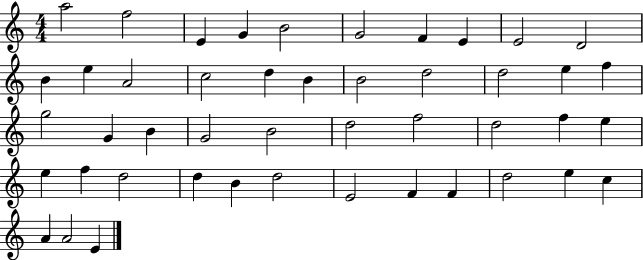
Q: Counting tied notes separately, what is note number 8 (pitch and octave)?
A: E4